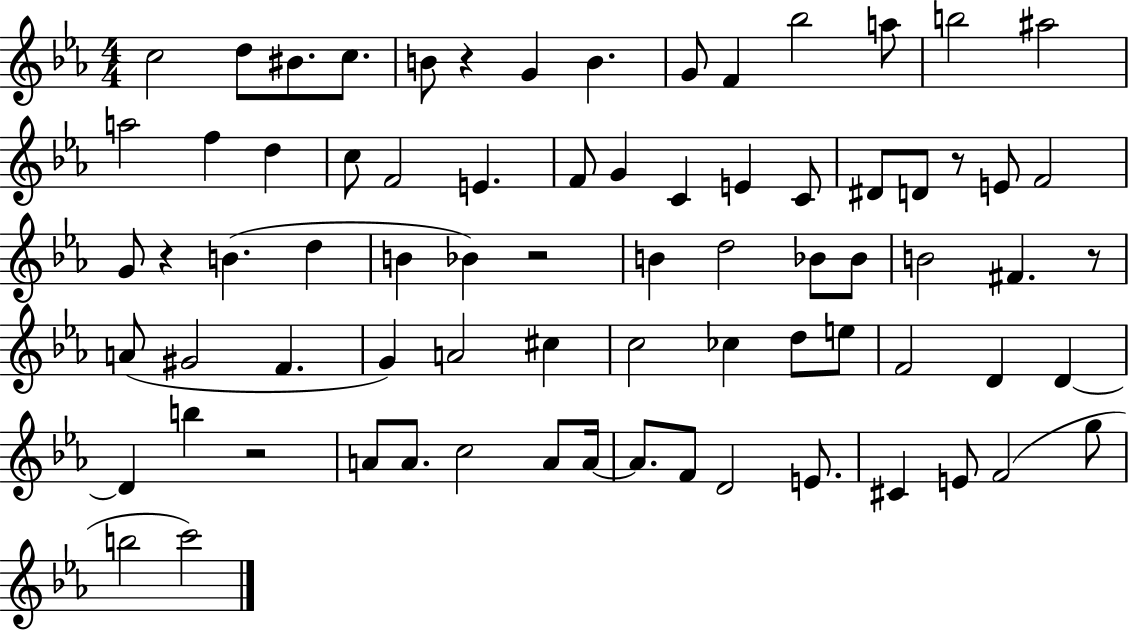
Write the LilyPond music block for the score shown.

{
  \clef treble
  \numericTimeSignature
  \time 4/4
  \key ees \major
  c''2 d''8 bis'8. c''8. | b'8 r4 g'4 b'4. | g'8 f'4 bes''2 a''8 | b''2 ais''2 | \break a''2 f''4 d''4 | c''8 f'2 e'4. | f'8 g'4 c'4 e'4 c'8 | dis'8 d'8 r8 e'8 f'2 | \break g'8 r4 b'4.( d''4 | b'4 bes'4) r2 | b'4 d''2 bes'8 bes'8 | b'2 fis'4. r8 | \break a'8( gis'2 f'4. | g'4) a'2 cis''4 | c''2 ces''4 d''8 e''8 | f'2 d'4 d'4~ | \break d'4 b''4 r2 | a'8 a'8. c''2 a'8 a'16~ | a'8. f'8 d'2 e'8. | cis'4 e'8 f'2( g''8 | \break b''2 c'''2) | \bar "|."
}